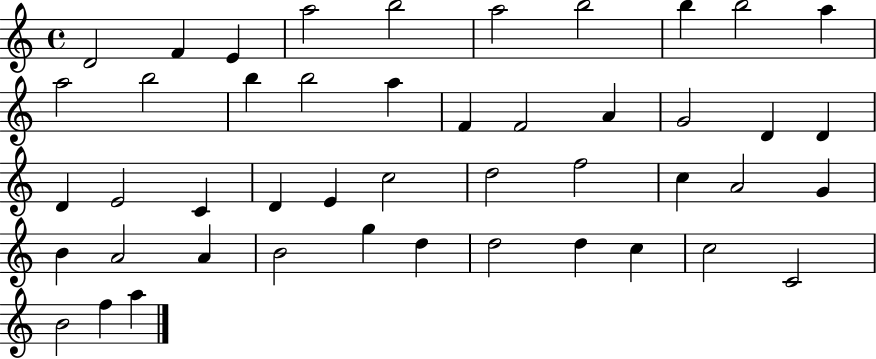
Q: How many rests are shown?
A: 0